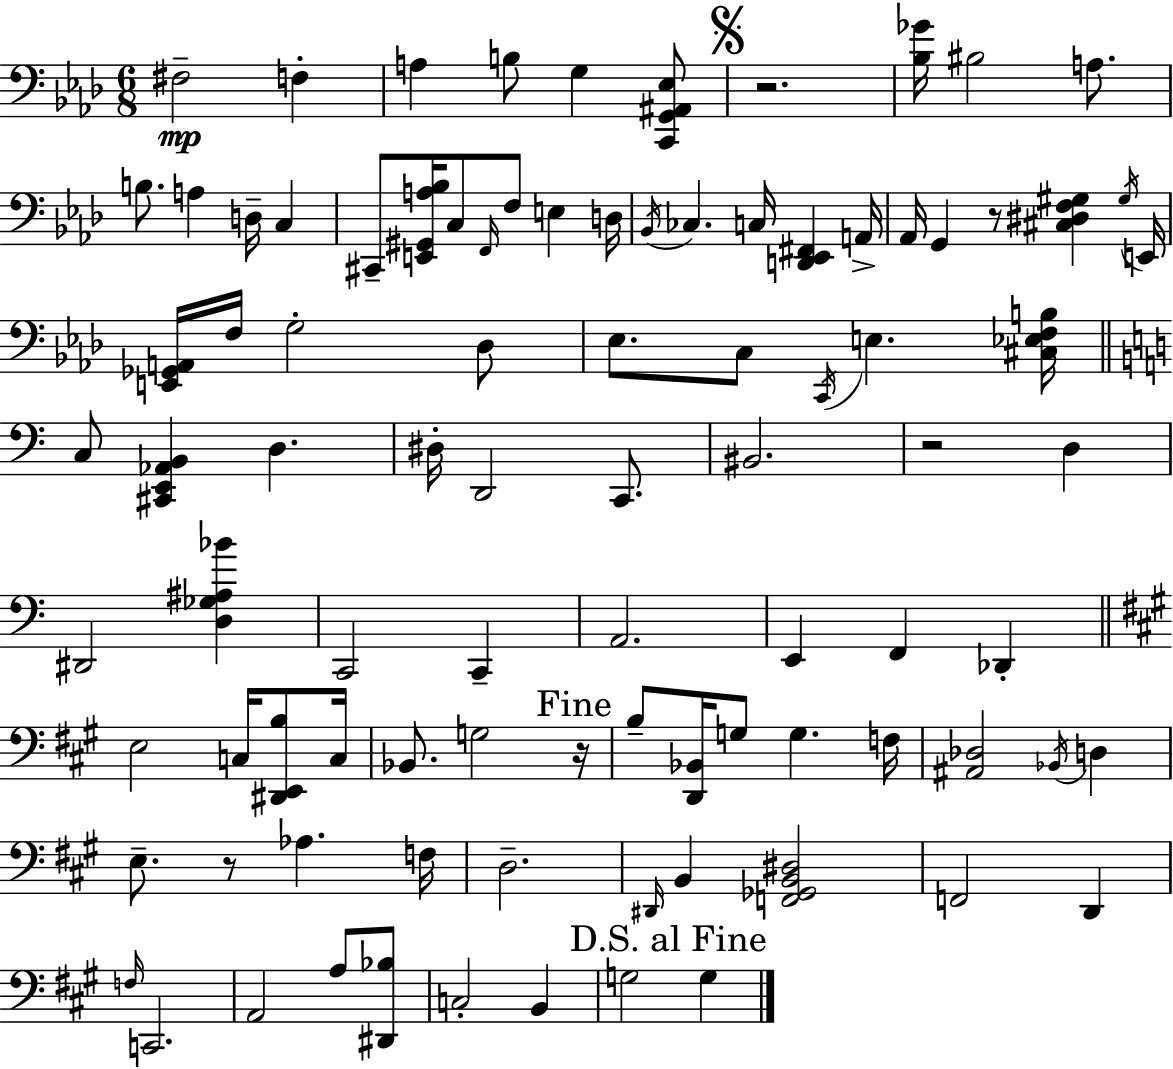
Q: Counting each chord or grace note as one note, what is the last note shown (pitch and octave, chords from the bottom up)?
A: G3